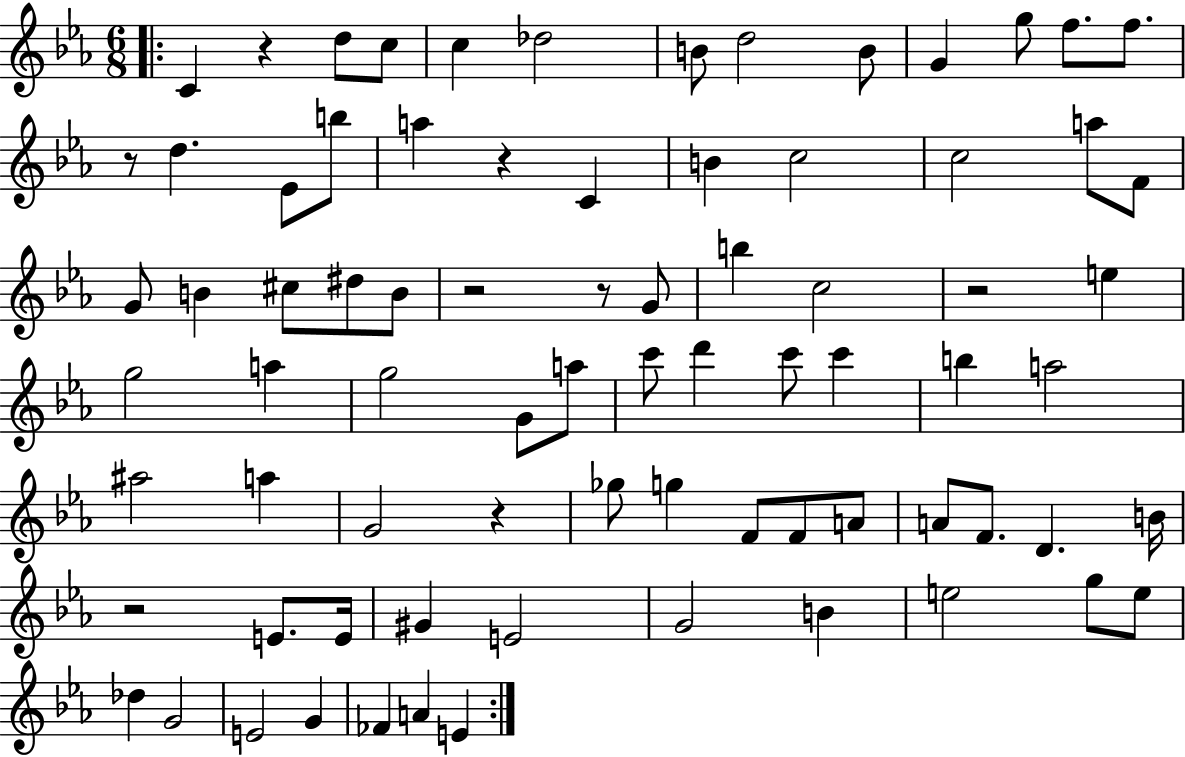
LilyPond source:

{
  \clef treble
  \numericTimeSignature
  \time 6/8
  \key ees \major
  \repeat volta 2 { \bar ".|:" c'4 r4 d''8 c''8 | c''4 des''2 | b'8 d''2 b'8 | g'4 g''8 f''8. f''8. | \break r8 d''4. ees'8 b''8 | a''4 r4 c'4 | b'4 c''2 | c''2 a''8 f'8 | \break g'8 b'4 cis''8 dis''8 b'8 | r2 r8 g'8 | b''4 c''2 | r2 e''4 | \break g''2 a''4 | g''2 g'8 a''8 | c'''8 d'''4 c'''8 c'''4 | b''4 a''2 | \break ais''2 a''4 | g'2 r4 | ges''8 g''4 f'8 f'8 a'8 | a'8 f'8. d'4. b'16 | \break r2 e'8. e'16 | gis'4 e'2 | g'2 b'4 | e''2 g''8 e''8 | \break des''4 g'2 | e'2 g'4 | fes'4 a'4 e'4 | }
}